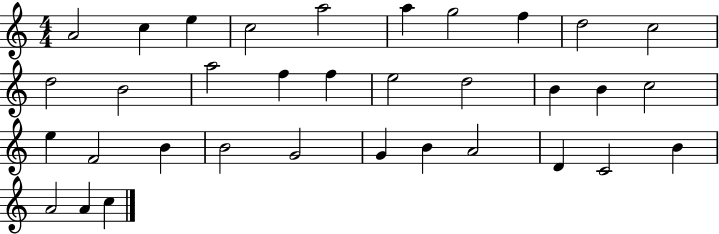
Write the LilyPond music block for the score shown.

{
  \clef treble
  \numericTimeSignature
  \time 4/4
  \key c \major
  a'2 c''4 e''4 | c''2 a''2 | a''4 g''2 f''4 | d''2 c''2 | \break d''2 b'2 | a''2 f''4 f''4 | e''2 d''2 | b'4 b'4 c''2 | \break e''4 f'2 b'4 | b'2 g'2 | g'4 b'4 a'2 | d'4 c'2 b'4 | \break a'2 a'4 c''4 | \bar "|."
}